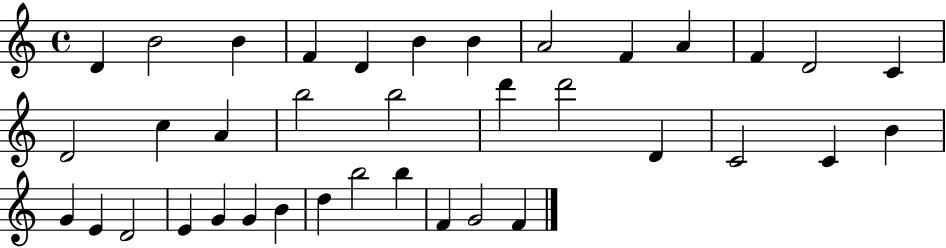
X:1
T:
M:C
L:1/8
K:C
D2 B4 B2 | F2 D2 B2 B2 | A4 F2 A2 | F2 D4 C2 |
D4 c2 A2 | b4 b4 | d'2 d'4 D2 | C4 C2 B2 |
G2 E2 D4 | E2 G2 G2 B2 | d2 b4 b2 | F2 G4 F2 |]